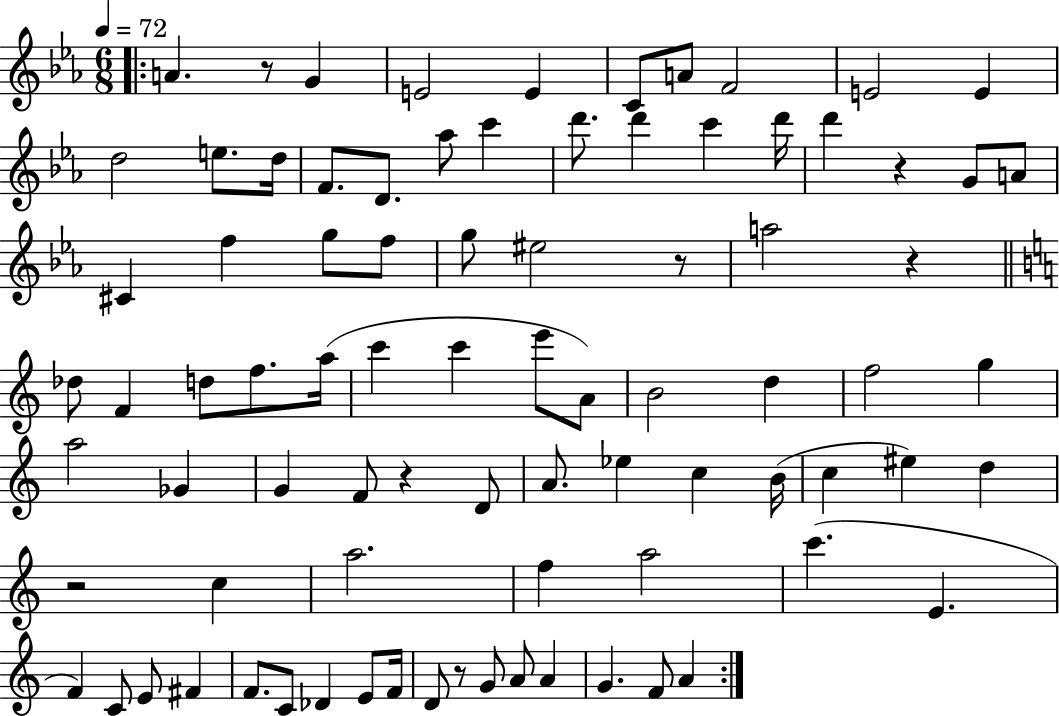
{
  \clef treble
  \numericTimeSignature
  \time 6/8
  \key ees \major
  \tempo 4 = 72
  \repeat volta 2 { \bar ".|:" a'4. r8 g'4 | e'2 e'4 | c'8 a'8 f'2 | e'2 e'4 | \break d''2 e''8. d''16 | f'8. d'8. aes''8 c'''4 | d'''8. d'''4 c'''4 d'''16 | d'''4 r4 g'8 a'8 | \break cis'4 f''4 g''8 f''8 | g''8 eis''2 r8 | a''2 r4 | \bar "||" \break \key c \major des''8 f'4 d''8 f''8. a''16( | c'''4 c'''4 e'''8 a'8) | b'2 d''4 | f''2 g''4 | \break a''2 ges'4 | g'4 f'8 r4 d'8 | a'8. ees''4 c''4 b'16( | c''4 eis''4) d''4 | \break r2 c''4 | a''2. | f''4 a''2 | c'''4.( e'4. | \break f'4) c'8 e'8 fis'4 | f'8. c'8 des'4 e'8 f'16 | d'8 r8 g'8 a'8 a'4 | g'4. f'8 a'4 | \break }
}